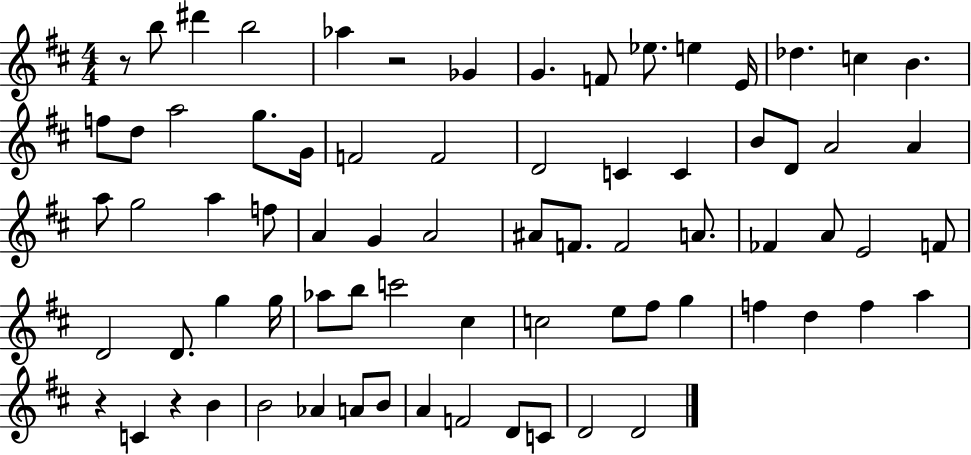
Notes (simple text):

R/e B5/e D#6/q B5/h Ab5/q R/h Gb4/q G4/q. F4/e Eb5/e. E5/q E4/s Db5/q. C5/q B4/q. F5/e D5/e A5/h G5/e. G4/s F4/h F4/h D4/h C4/q C4/q B4/e D4/e A4/h A4/q A5/e G5/h A5/q F5/e A4/q G4/q A4/h A#4/e F4/e. F4/h A4/e. Fb4/q A4/e E4/h F4/e D4/h D4/e. G5/q G5/s Ab5/e B5/e C6/h C#5/q C5/h E5/e F#5/e G5/q F5/q D5/q F5/q A5/q R/q C4/q R/q B4/q B4/h Ab4/q A4/e B4/e A4/q F4/h D4/e C4/e D4/h D4/h